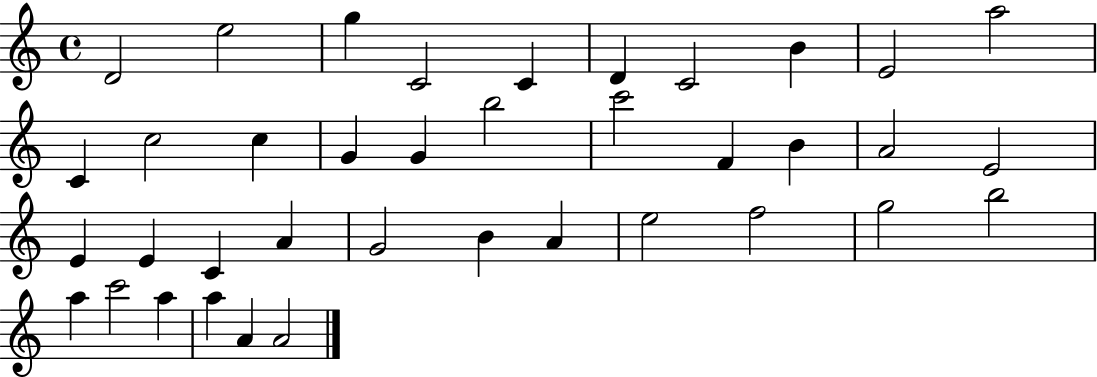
X:1
T:
M:C
L:1/8
K:C
D4 e4 | g2 C4 C2 | D2 C4 B2 | E4 a4 |
C2 c4 c2 | G2 G2 b4 | c'4 F2 B2 | A4 E4 |
E2 E2 C2 A2 | G4 B2 A2 | e4 f4 | g4 b4 |
a2 c'4 a2 | a2 A2 A4 |]